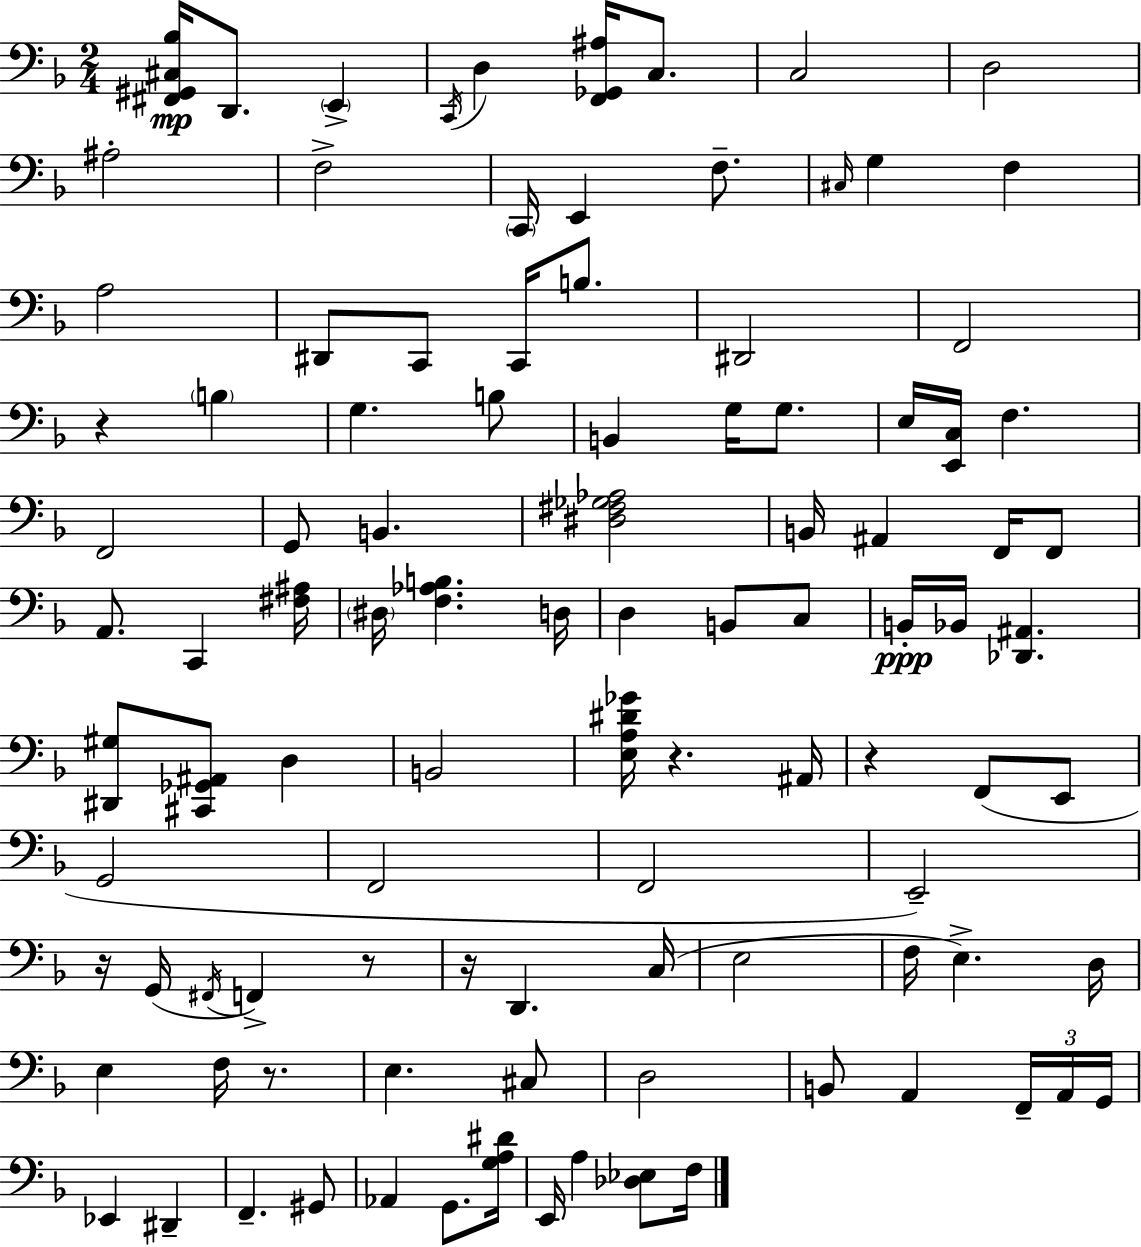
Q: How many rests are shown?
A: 7